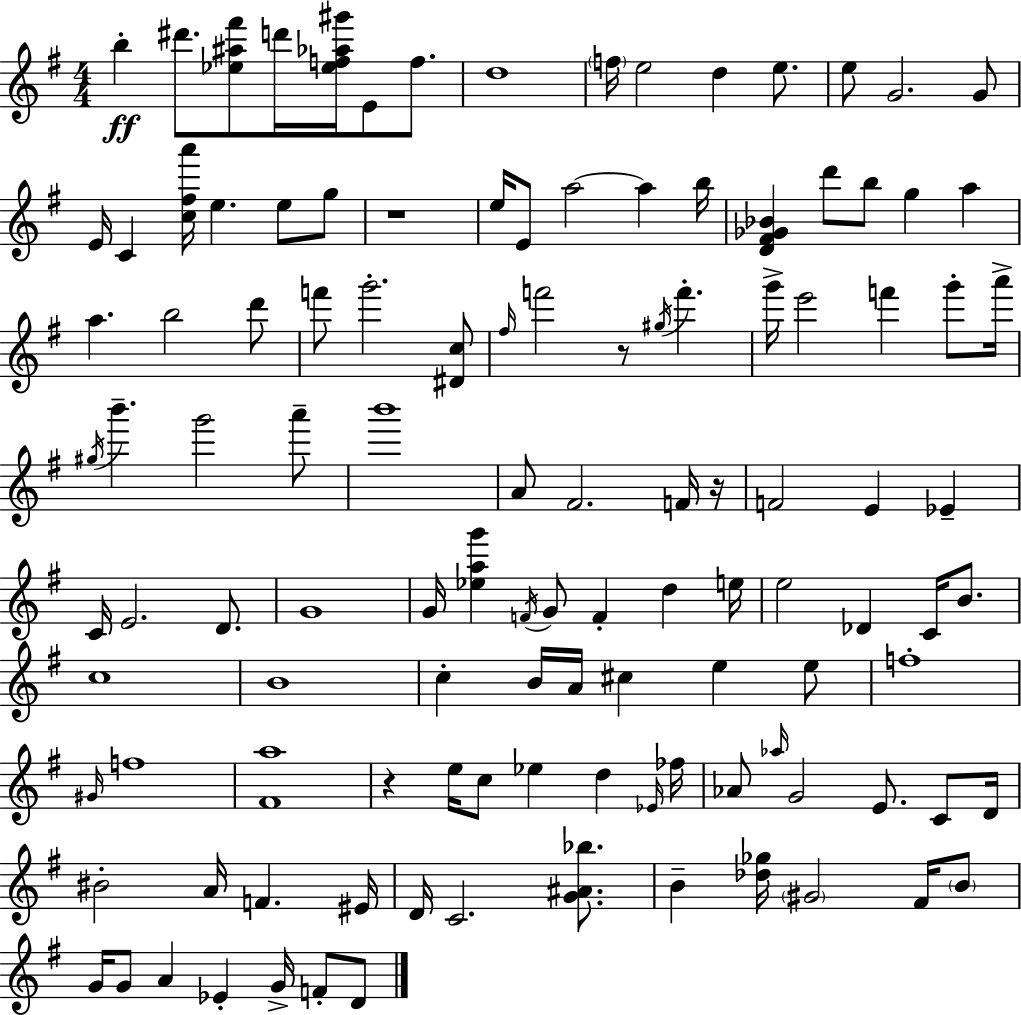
X:1
T:
M:4/4
L:1/8
K:G
!ff!.b2 ^d'3/2 [_e^af'] =d'/2 [_e=f_a^g']/2 =E =f3/2 | d8 | =f/2 e4 d2 e3/2 | e G6 G |
E/2 C2 [cfa']/2 e3 e g | z8 | e/2 E a4- a2 b/2 | [DF_G_B]2 d' =b =g2 a2 |
a3 b4 d' | =f' .g'6 [^Dc] | {f/2} =f'4 z {/^g/2} .=f'3 | !accent!g'/2 e'4 =f'2 .g' !accent!a'/2 |
{/^g/2} !tenuto!b'3 =g'4 !tenuto!a' | b'8 | A F6 =F/2 z/2 | =F4 E2 !tenuto!_E2 |
C/2 E6 D3/2 | G8 | G/2 [_eag']2 {/=F/2} G .=F2 d2 =e/2 | e4 _D2 C/2 B3/2 |
c8 | B8 | .c2 B/2 A/2 ^c2 e2 e | .=f8 |
{^G/2} =f8 | [Fa]8 | z2 e/2 c _e2 d2 {_E/2} _f/2 | _A {_a/2} G4 E3/2 C D/2 |
.^B4 A/2 =F3 ^E/2 | D/2 C6 [G^A_b]3/2 | !tenuto!B2 [_d_g]/2 ^G4 F/2 B | G/2 G A2 ._E2 !accent!G/2 .=F D |]